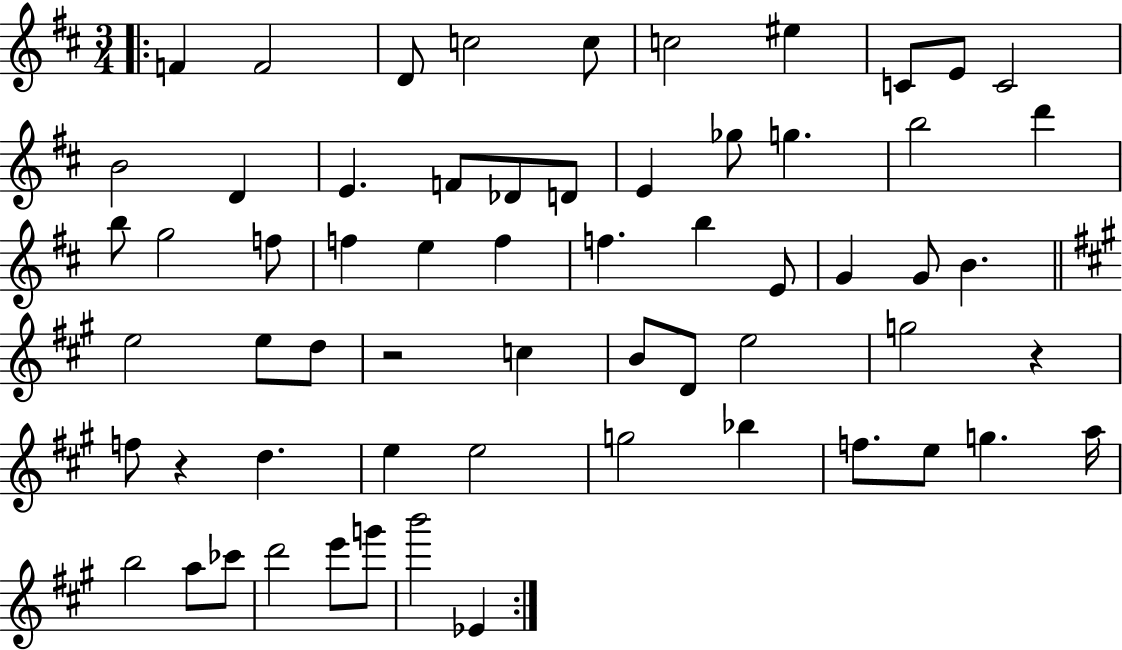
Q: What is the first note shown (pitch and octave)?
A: F4